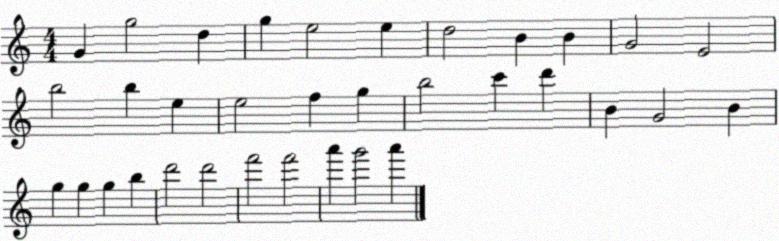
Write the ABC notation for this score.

X:1
T:
M:4/4
L:1/8
K:C
G2 g4 d2 | g2 e4 e2 | d4 B2 B2 | G4 E4 |
b4 b2 e2 | e4 f2 g2 | b4 c'2 d'2 | B2 G4 B2 |
g2 g2 g2 b2 | d'4 d'4 | f'4 f'4 | a'2 g'4 a'2 |]